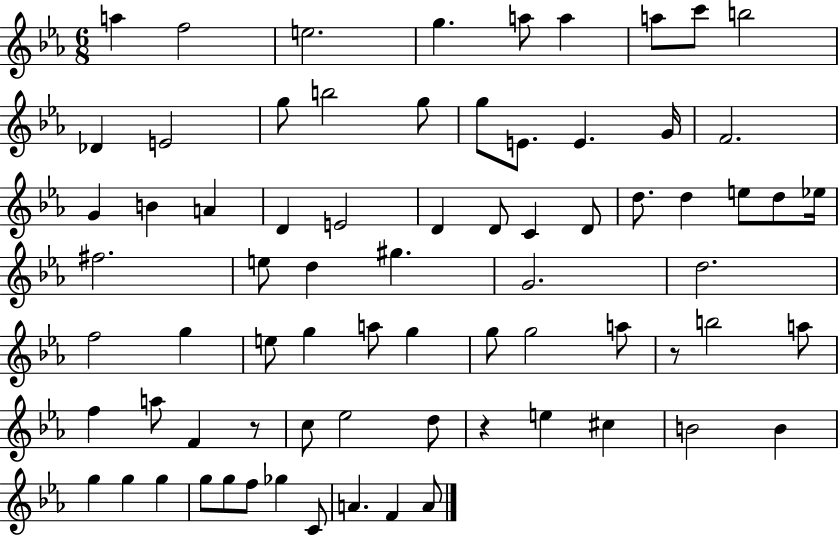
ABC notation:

X:1
T:
M:6/8
L:1/8
K:Eb
=a2 f4 | =e6 | g3 =a =a2 | =a c' =b4 |
_D2 =E4 | g =b4 g | g =E3/2 =E3 G/2 | F6 |
G2 =B2 =A2 | D2 =E4 | D2 D C2 D | d3/2 d2 =e d _e/2 |
^f6 | =e d2 ^g3 | G6 | d6 |
f4 g2 | =e g2 =a g2 | g g4 =a | z =b4 =a |
f2 =a F2 z | c e4 d | z2 =e2 ^c2 | =B4 =B2 |
g2 g2 g2 | g g f _g2 C | =A3 F2 =A |]